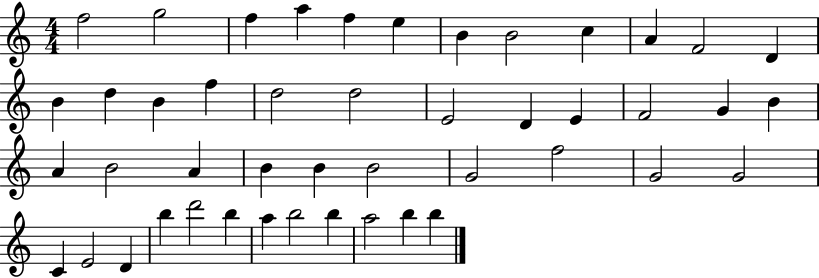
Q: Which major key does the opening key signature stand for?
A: C major